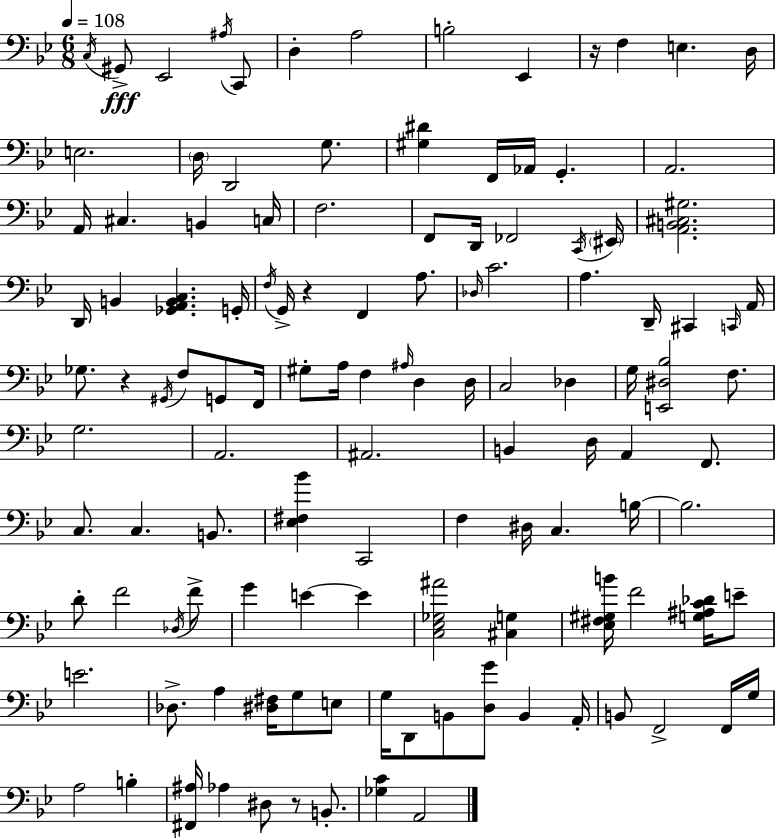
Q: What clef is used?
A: bass